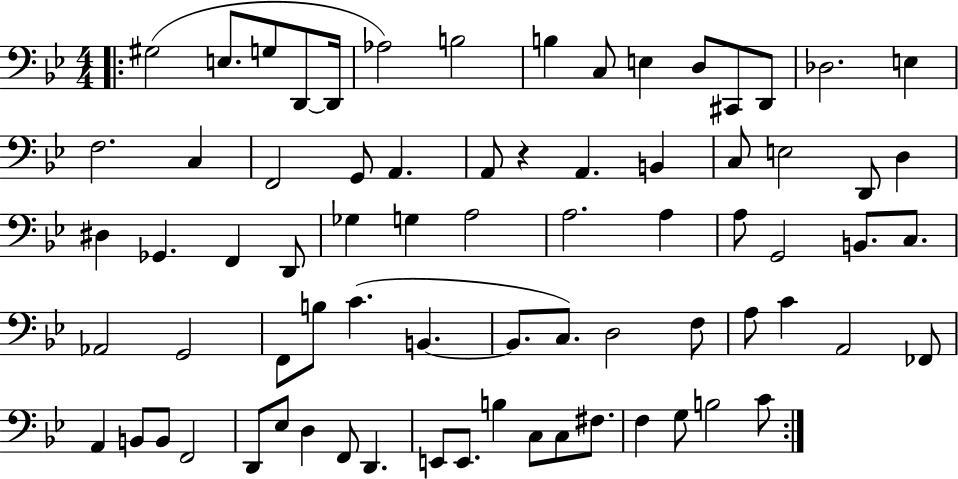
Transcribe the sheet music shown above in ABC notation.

X:1
T:
M:4/4
L:1/8
K:Bb clef=bass
|: (^G,4 =E,3/2 =G, D,,- D,,/2 | _A,4) =B,4 | =B,2 C, =E,2 D, ^C,, D,, | _D,6 =E,2 |
F,6 C,2 | F,,4 G,, A,,3 | A,, z2 A,,3 =B,,2 | C, =E,4 D,, D,2 |
^D,2 _G,,3 F,,2 =D,, | _G,2 =G,2 A,4 | A,6 A,2 | A, G,,4 =B,,3/2 C,3/2 |
_A,,4 G,,4 | F,, =B, (C3 =B,,3- | =B,,3/2 C,3/2) D,4 F, | A, C2 A,,4 _F,, |
A,,2 =B,, =B,, F,,4 | D,, E, D,2 F,, D,,3 | =E,, =E,,3/2 =B,2 C, C, ^F,3/2 | F,2 G, =B,4 C :|